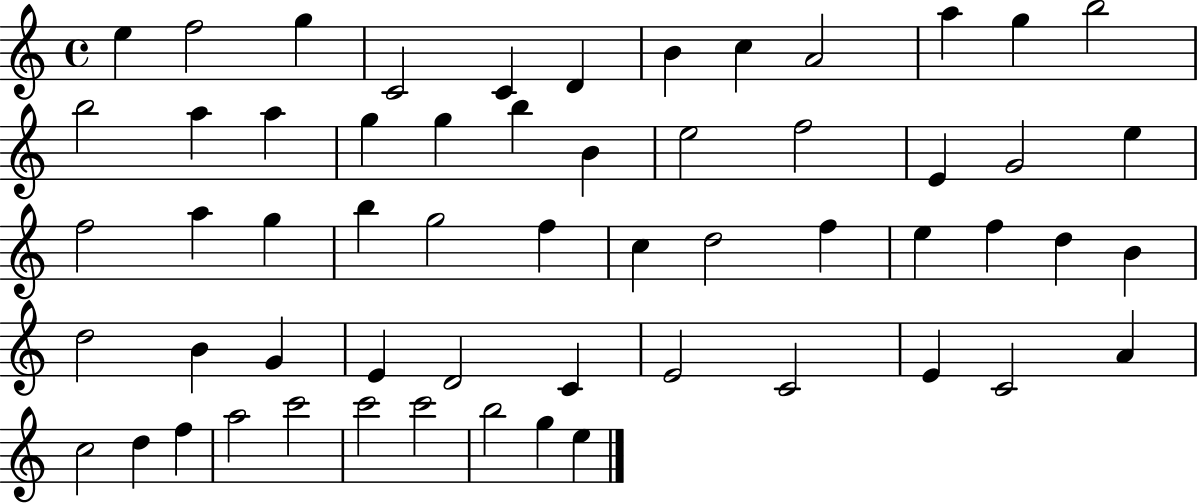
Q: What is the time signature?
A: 4/4